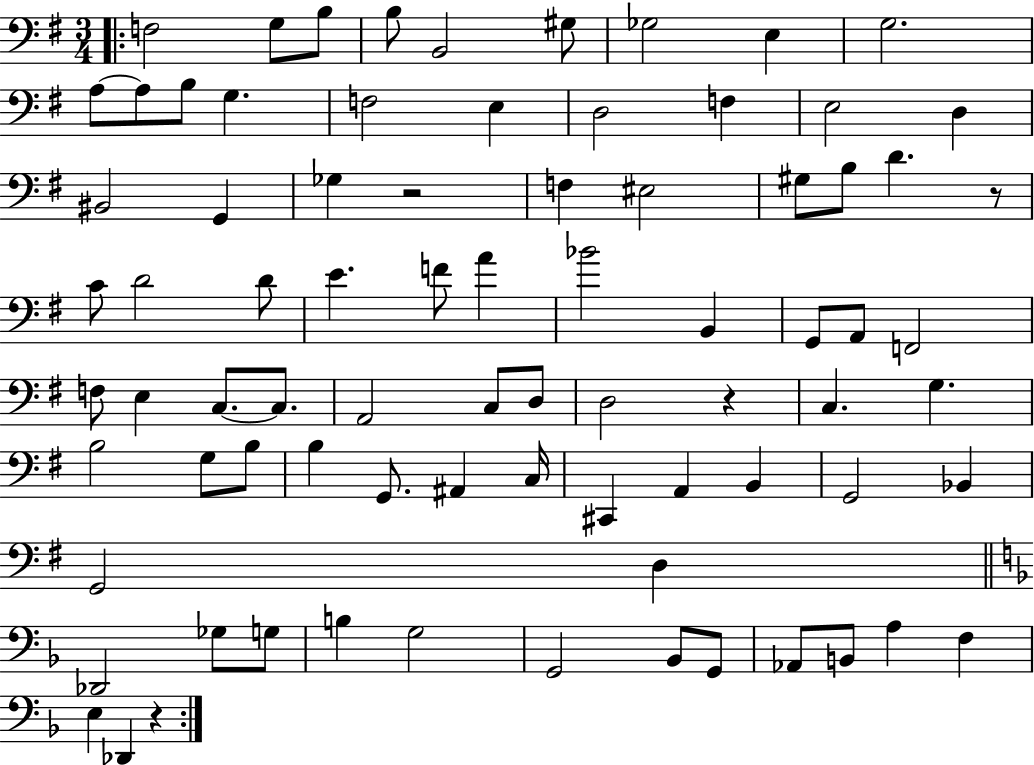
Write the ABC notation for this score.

X:1
T:
M:3/4
L:1/8
K:G clef=bass
|: =F,4 G, B, | B, B,,4 ^G, | _G,4 E,2 | G,6 |
A,- A, B, G,3 | =F,4 E,2 | D,4 =F,2 | E,4 D,2 |
^B,,4 G,,2 | _G,2 z4 | =F,2 ^E,4 | ^G, B, D3 z |
C D4 D | E3 =F A2 | _B4 =B,,2 | G,, A,, =F,,4 |
=F, E,2 C,3/2- C,3/2 | A,,4 C, D, | D,4 z2 | C,3 G,3 |
B,4 G, B, | B,2 G,,3/2 ^A,,2 C,/2 | ^C,,2 A,,2 B,,2 | G,,4 _B,,2 |
G,,4 D,2 ||
K:Dm clef=bass
_D,,4 _G, =G, | =B,2 G,4 | G,,4 B,, G,, | _A,, =B,, =A,2 F,2 |
E,2 _D,,2 z2 :|